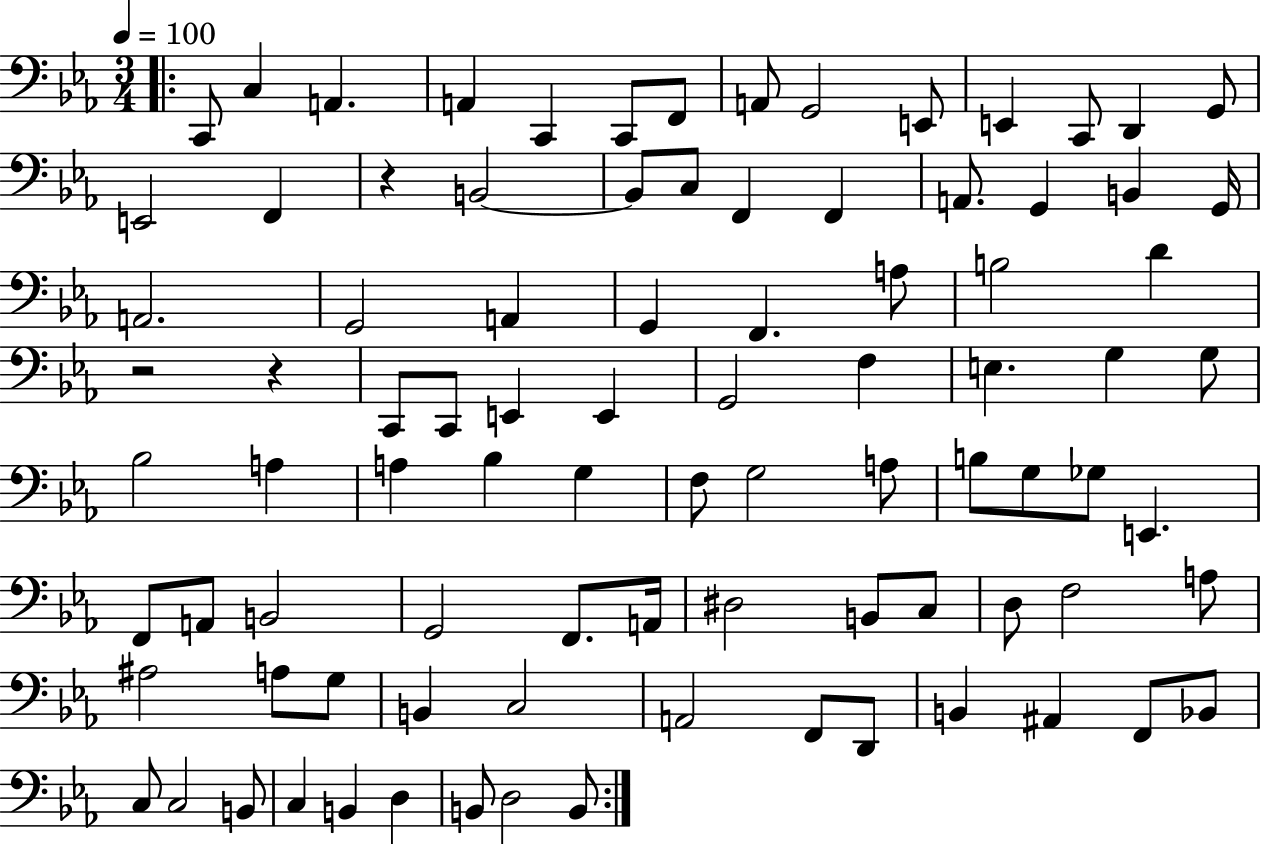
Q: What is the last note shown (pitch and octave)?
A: B2